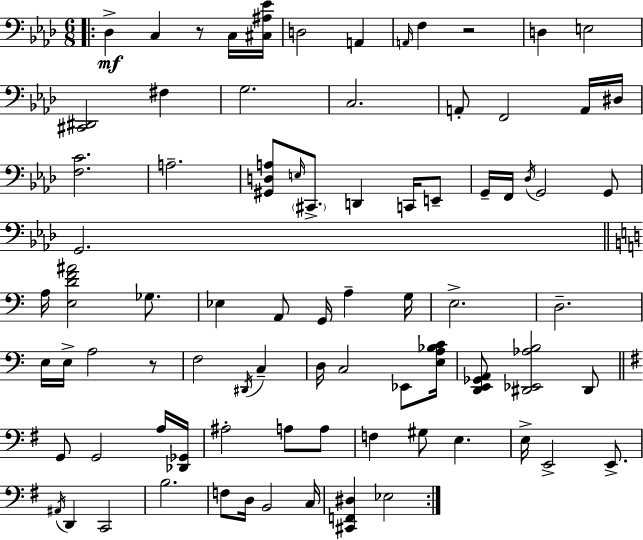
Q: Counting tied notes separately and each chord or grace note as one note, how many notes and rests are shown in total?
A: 81